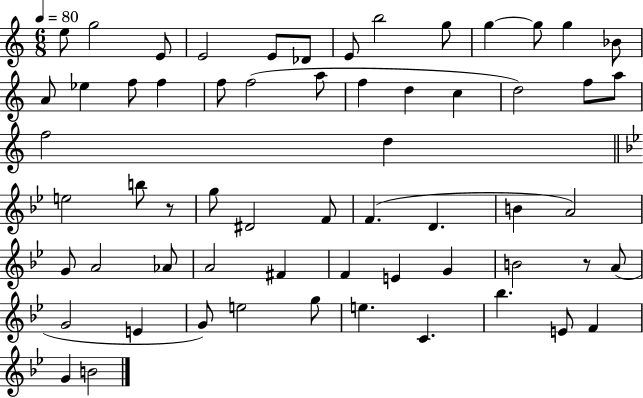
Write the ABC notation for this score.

X:1
T:
M:6/8
L:1/8
Q:1/4=80
K:C
e g4 E | E4 E _D | E b4 g | g2- g g2 _B |
A _e2 f f2 | f (f4 a | f2 d2 c2 | d4) f a |
f4 d2 ||
K:Gm
=e4 =b z | g ^D4 F | (F3 D3 | =B2 A4) |
G A4 _A | A4 ^F2 | F2 =E2 G2 | =B4 z (A |
G4 =E2 | G) =e4 g | =e3 C3 | b3 =E F2 |
G2 =B4 |]